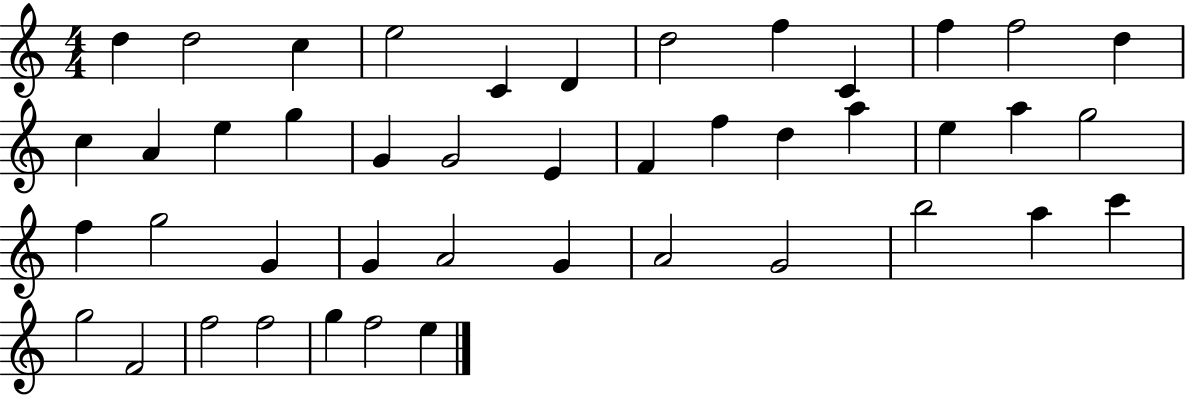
D5/q D5/h C5/q E5/h C4/q D4/q D5/h F5/q C4/q F5/q F5/h D5/q C5/q A4/q E5/q G5/q G4/q G4/h E4/q F4/q F5/q D5/q A5/q E5/q A5/q G5/h F5/q G5/h G4/q G4/q A4/h G4/q A4/h G4/h B5/h A5/q C6/q G5/h F4/h F5/h F5/h G5/q F5/h E5/q